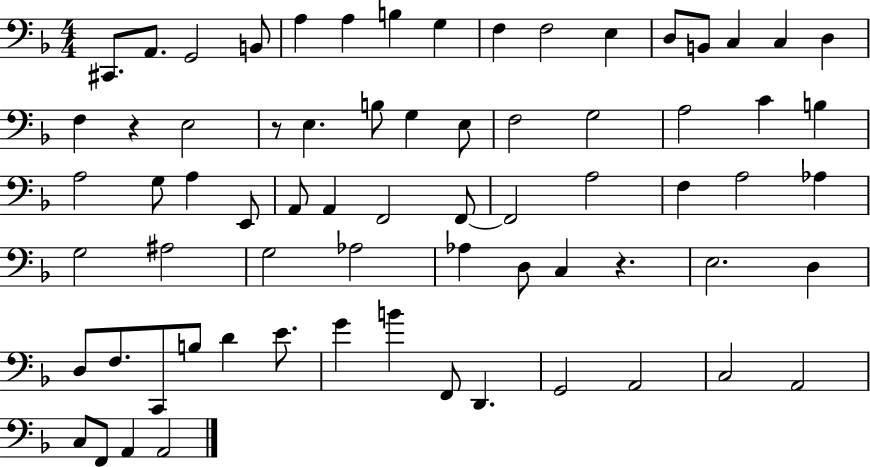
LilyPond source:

{
  \clef bass
  \numericTimeSignature
  \time 4/4
  \key f \major
  cis,8. a,8. g,2 b,8 | a4 a4 b4 g4 | f4 f2 e4 | d8 b,8 c4 c4 d4 | \break f4 r4 e2 | r8 e4. b8 g4 e8 | f2 g2 | a2 c'4 b4 | \break a2 g8 a4 e,8 | a,8 a,4 f,2 f,8~ | f,2 a2 | f4 a2 aes4 | \break g2 ais2 | g2 aes2 | aes4 d8 c4 r4. | e2. d4 | \break d8 f8. c,8 b8 d'4 e'8. | g'4 b'4 f,8 d,4. | g,2 a,2 | c2 a,2 | \break c8 f,8 a,4 a,2 | \bar "|."
}